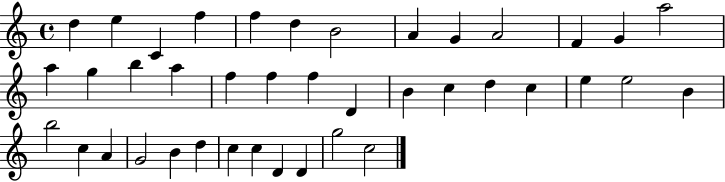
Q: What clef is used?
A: treble